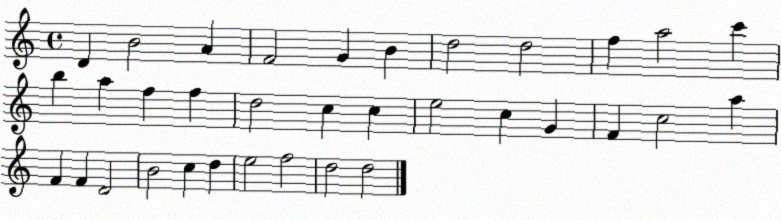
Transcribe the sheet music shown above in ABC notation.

X:1
T:
M:C
L:1/8
K:C
D2 B4 A2 | F4 G2 B2 | d4 d4 | f2 a4 c'2 |
b2 a2 f2 f2 | d4 c2 c2 | e4 c2 G2 | F2 c4 a2 |
F2 F2 D4 | B4 c2 d2 | e4 f4 | d4 d4 |]